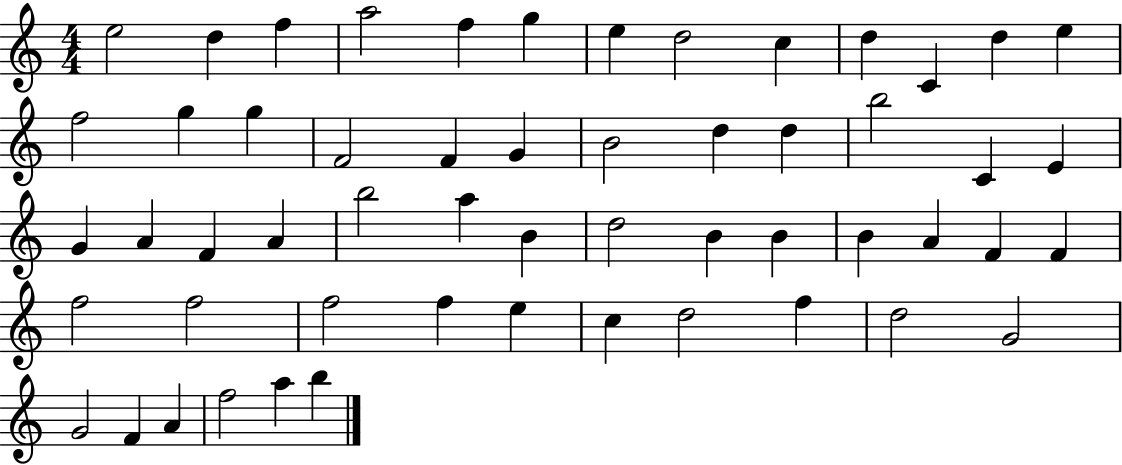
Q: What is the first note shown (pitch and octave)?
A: E5